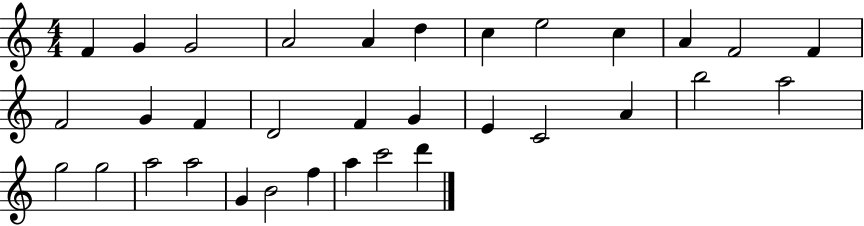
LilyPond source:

{
  \clef treble
  \numericTimeSignature
  \time 4/4
  \key c \major
  f'4 g'4 g'2 | a'2 a'4 d''4 | c''4 e''2 c''4 | a'4 f'2 f'4 | \break f'2 g'4 f'4 | d'2 f'4 g'4 | e'4 c'2 a'4 | b''2 a''2 | \break g''2 g''2 | a''2 a''2 | g'4 b'2 f''4 | a''4 c'''2 d'''4 | \break \bar "|."
}